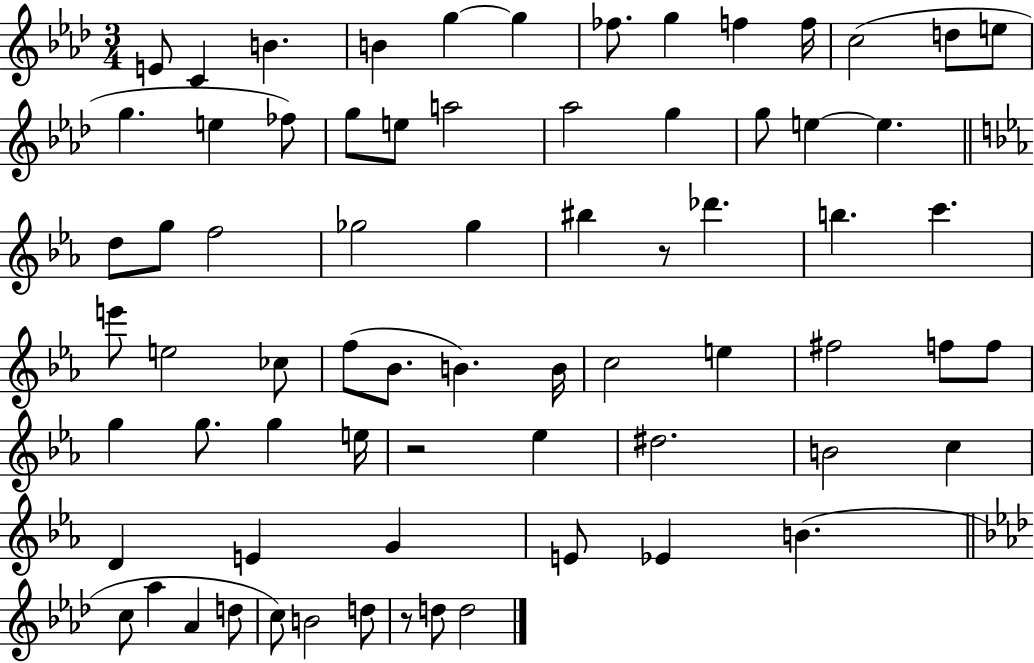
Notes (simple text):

E4/e C4/q B4/q. B4/q G5/q G5/q Fb5/e. G5/q F5/q F5/s C5/h D5/e E5/e G5/q. E5/q Fb5/e G5/e E5/e A5/h Ab5/h G5/q G5/e E5/q E5/q. D5/e G5/e F5/h Gb5/h Gb5/q B#5/q R/e Db6/q. B5/q. C6/q. E6/e E5/h Cb5/e F5/e Bb4/e. B4/q. B4/s C5/h E5/q F#5/h F5/e F5/e G5/q G5/e. G5/q E5/s R/h Eb5/q D#5/h. B4/h C5/q D4/q E4/q G4/q E4/e Eb4/q B4/q. C5/e Ab5/q Ab4/q D5/e C5/e B4/h D5/e R/e D5/e D5/h